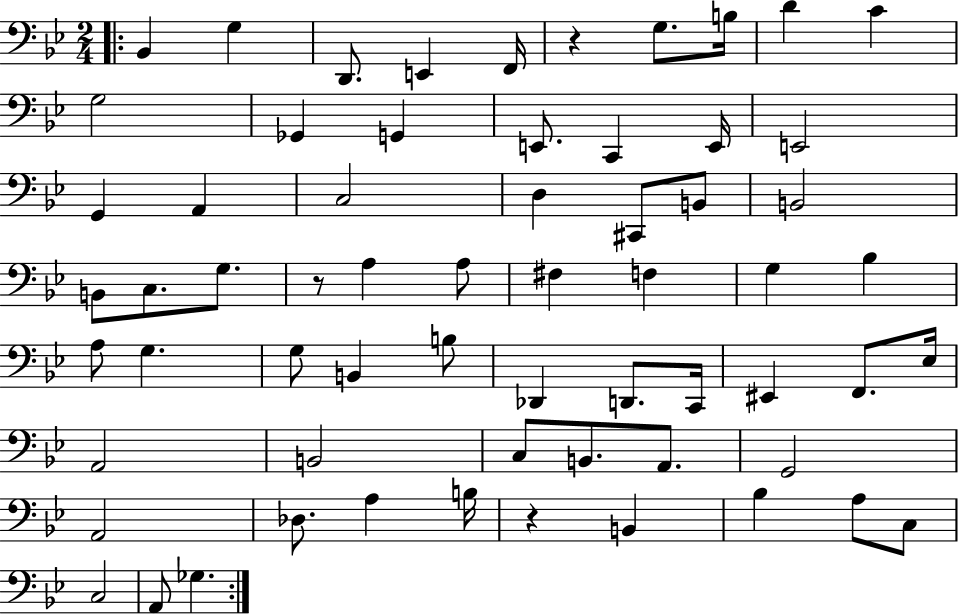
X:1
T:
M:2/4
L:1/8
K:Bb clef=bass
|: B,,2 G,2 | D,,3/2 =E,,2 F,,/2 | z2 G,3/2 =B,/2 | D2 C2 |
G,4 | _G,,2 =G,,2 | =E,,3/2 C,,2 =E,,/2 | =E,,4 |
G,,2 A,,2 | C,4 | D,2 ^C,, =B,, | =B,,4 |
=B,, C,3/2 G,3/2 | z A,2 A, | ^F,2 =F,2 | G,2 B,2 |
A, G,3 | G, =B,,2 =B, | _D,,2 =D,,3/2 C,,/2 | ^E,,2 F,,3/2 _E,/2 |
A,,4 | =B,,4 | C, =B,,3/2 A,,3/2 | G,,4 |
A,,4 | _D,3/2 A,2 =B,/2 | z2 =B,,2 | B,2 A, C, |
C,4 | A,, _G,3 :|